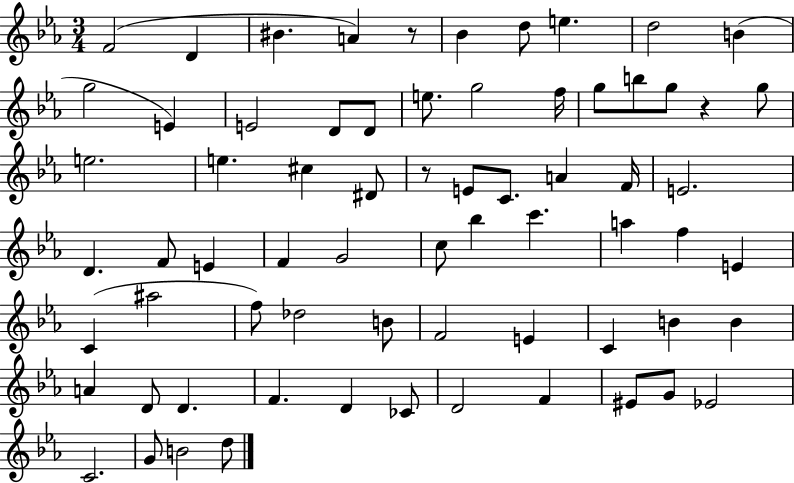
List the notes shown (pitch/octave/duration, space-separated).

F4/h D4/q B#4/q. A4/q R/e Bb4/q D5/e E5/q. D5/h B4/q G5/h E4/q E4/h D4/e D4/e E5/e. G5/h F5/s G5/e B5/e G5/e R/q G5/e E5/h. E5/q. C#5/q D#4/e R/e E4/e C4/e. A4/q F4/s E4/h. D4/q. F4/e E4/q F4/q G4/h C5/e Bb5/q C6/q. A5/q F5/q E4/q C4/q A#5/h F5/e Db5/h B4/e F4/h E4/q C4/q B4/q B4/q A4/q D4/e D4/q. F4/q. D4/q Cb4/e D4/h F4/q E#4/e G4/e Eb4/h C4/h. G4/e B4/h D5/e